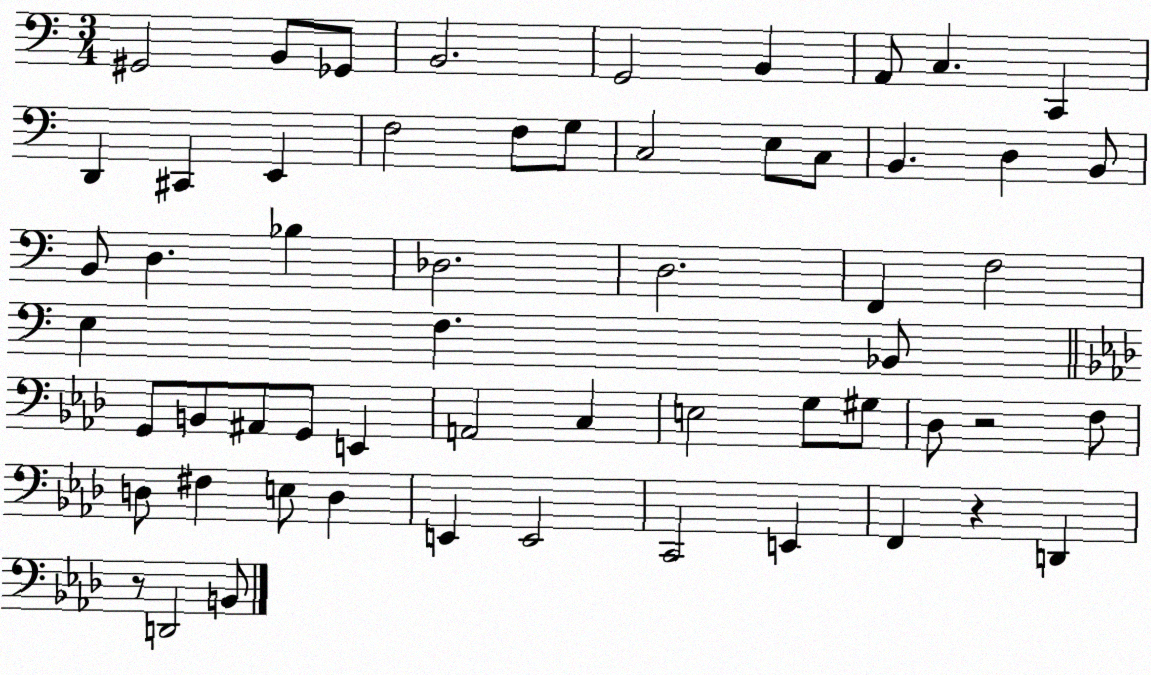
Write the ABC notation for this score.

X:1
T:
M:3/4
L:1/8
K:C clef=bass
^G,,4 B,, _G,, | B,,6 | G,,4 B,,2 | A,, C,3 C,,2 |
D,,2 ^C,,2 E,,2 | F,4 F, G, | C,4 E, C, | B,,3 D,2 B,, |
B,, D,3 _B,2 | _D,6 | D,6 | F,,2 F,4 |
E,2 F,3 _B,, ||
K:Fm clef=bass
G,, =B,, ^A,, G,, =E,,2 | =A,,4 C,2 | =E,4 G, ^G, | D, z4 F, |
=D, ^F,2 =E, =D,2 | =E,,2 =E,,4 | C,,4 =E,,2 | F,,2 z2 =D,,2 |
z =D,,4 =B,, |]